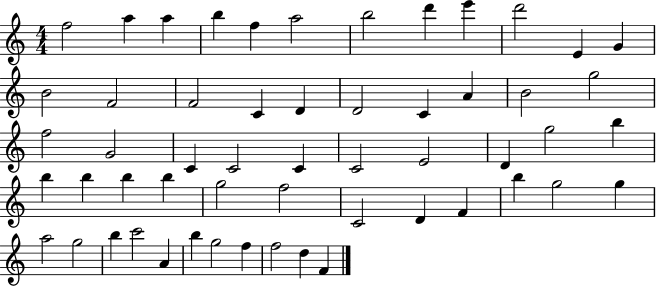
F5/h A5/q A5/q B5/q F5/q A5/h B5/h D6/q E6/q D6/h E4/q G4/q B4/h F4/h F4/h C4/q D4/q D4/h C4/q A4/q B4/h G5/h F5/h G4/h C4/q C4/h C4/q C4/h E4/h D4/q G5/h B5/q B5/q B5/q B5/q B5/q G5/h F5/h C4/h D4/q F4/q B5/q G5/h G5/q A5/h G5/h B5/q C6/h A4/q B5/q G5/h F5/q F5/h D5/q F4/q